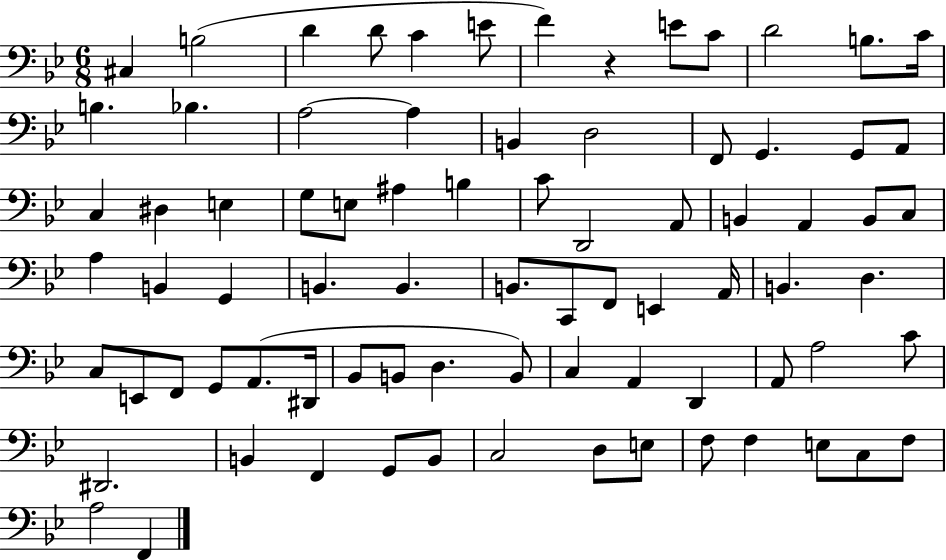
{
  \clef bass
  \numericTimeSignature
  \time 6/8
  \key bes \major
  cis4 b2( | d'4 d'8 c'4 e'8 | f'4) r4 e'8 c'8 | d'2 b8. c'16 | \break b4. bes4. | a2~ a4 | b,4 d2 | f,8 g,4. g,8 a,8 | \break c4 dis4 e4 | g8 e8 ais4 b4 | c'8 d,2 a,8 | b,4 a,4 b,8 c8 | \break a4 b,4 g,4 | b,4. b,4. | b,8. c,8 f,8 e,4 a,16 | b,4. d4. | \break c8 e,8 f,8 g,8 a,8.( dis,16 | bes,8 b,8 d4. b,8) | c4 a,4 d,4 | a,8 a2 c'8 | \break dis,2. | b,4 f,4 g,8 b,8 | c2 d8 e8 | f8 f4 e8 c8 f8 | \break a2 f,4 | \bar "|."
}